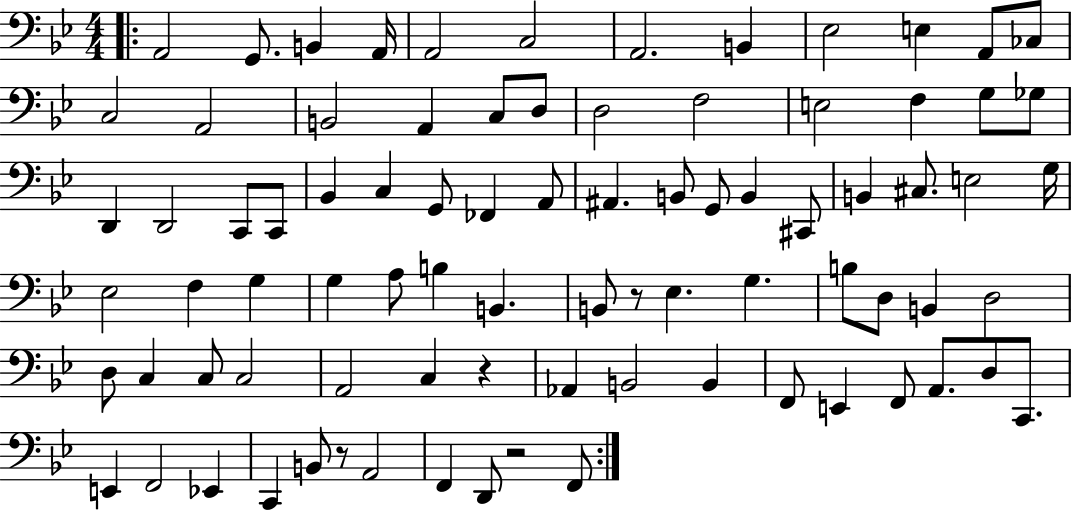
X:1
T:
M:4/4
L:1/8
K:Bb clef=bass
|: A,,4 G,,3/2 =B,,2 A,,/2 | A,,4 C,4 | A,,6 =B,,2 | E,4 =E,2 A,, _C, |
C,4 A,,4 | =B,,4 A,,2 C, D, | D,4 F,4 | =E,4 F,2 G, _G, |
D,,2 D,,4 C,, C,, | B,,2 C,2 G,, _F,,2 A,, | ^A,,3 =B,, G,, =B,,2 ^C,, | =B,,2 ^C,3/2 =E,4 G,/2 |
E,4 F,2 G,2 | G,2 A, =B,2 =B,,3 | =B,, z E,3 G,3 | =B, D, =B,,2 D,4 |
D, C,2 C, C,4 | A,,4 C,2 z2 | _A,,2 =B,,4 =B,,2 | F,, =E,,2 F,, A,,3/2 D, C,,3/2 |
=E,,2 F,,4 _E,,2 | C,,2 =B,, z A,,4 | F,,2 D,, z4 F,, :|